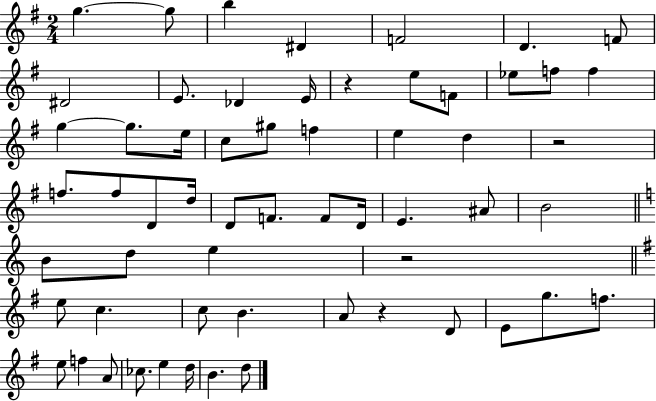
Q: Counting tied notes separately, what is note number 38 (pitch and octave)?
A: E5